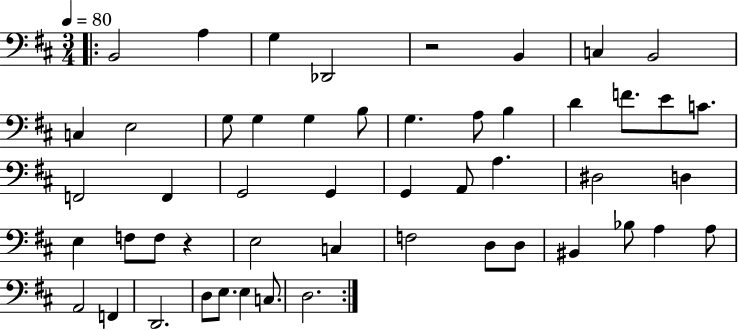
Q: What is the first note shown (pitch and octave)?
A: B2